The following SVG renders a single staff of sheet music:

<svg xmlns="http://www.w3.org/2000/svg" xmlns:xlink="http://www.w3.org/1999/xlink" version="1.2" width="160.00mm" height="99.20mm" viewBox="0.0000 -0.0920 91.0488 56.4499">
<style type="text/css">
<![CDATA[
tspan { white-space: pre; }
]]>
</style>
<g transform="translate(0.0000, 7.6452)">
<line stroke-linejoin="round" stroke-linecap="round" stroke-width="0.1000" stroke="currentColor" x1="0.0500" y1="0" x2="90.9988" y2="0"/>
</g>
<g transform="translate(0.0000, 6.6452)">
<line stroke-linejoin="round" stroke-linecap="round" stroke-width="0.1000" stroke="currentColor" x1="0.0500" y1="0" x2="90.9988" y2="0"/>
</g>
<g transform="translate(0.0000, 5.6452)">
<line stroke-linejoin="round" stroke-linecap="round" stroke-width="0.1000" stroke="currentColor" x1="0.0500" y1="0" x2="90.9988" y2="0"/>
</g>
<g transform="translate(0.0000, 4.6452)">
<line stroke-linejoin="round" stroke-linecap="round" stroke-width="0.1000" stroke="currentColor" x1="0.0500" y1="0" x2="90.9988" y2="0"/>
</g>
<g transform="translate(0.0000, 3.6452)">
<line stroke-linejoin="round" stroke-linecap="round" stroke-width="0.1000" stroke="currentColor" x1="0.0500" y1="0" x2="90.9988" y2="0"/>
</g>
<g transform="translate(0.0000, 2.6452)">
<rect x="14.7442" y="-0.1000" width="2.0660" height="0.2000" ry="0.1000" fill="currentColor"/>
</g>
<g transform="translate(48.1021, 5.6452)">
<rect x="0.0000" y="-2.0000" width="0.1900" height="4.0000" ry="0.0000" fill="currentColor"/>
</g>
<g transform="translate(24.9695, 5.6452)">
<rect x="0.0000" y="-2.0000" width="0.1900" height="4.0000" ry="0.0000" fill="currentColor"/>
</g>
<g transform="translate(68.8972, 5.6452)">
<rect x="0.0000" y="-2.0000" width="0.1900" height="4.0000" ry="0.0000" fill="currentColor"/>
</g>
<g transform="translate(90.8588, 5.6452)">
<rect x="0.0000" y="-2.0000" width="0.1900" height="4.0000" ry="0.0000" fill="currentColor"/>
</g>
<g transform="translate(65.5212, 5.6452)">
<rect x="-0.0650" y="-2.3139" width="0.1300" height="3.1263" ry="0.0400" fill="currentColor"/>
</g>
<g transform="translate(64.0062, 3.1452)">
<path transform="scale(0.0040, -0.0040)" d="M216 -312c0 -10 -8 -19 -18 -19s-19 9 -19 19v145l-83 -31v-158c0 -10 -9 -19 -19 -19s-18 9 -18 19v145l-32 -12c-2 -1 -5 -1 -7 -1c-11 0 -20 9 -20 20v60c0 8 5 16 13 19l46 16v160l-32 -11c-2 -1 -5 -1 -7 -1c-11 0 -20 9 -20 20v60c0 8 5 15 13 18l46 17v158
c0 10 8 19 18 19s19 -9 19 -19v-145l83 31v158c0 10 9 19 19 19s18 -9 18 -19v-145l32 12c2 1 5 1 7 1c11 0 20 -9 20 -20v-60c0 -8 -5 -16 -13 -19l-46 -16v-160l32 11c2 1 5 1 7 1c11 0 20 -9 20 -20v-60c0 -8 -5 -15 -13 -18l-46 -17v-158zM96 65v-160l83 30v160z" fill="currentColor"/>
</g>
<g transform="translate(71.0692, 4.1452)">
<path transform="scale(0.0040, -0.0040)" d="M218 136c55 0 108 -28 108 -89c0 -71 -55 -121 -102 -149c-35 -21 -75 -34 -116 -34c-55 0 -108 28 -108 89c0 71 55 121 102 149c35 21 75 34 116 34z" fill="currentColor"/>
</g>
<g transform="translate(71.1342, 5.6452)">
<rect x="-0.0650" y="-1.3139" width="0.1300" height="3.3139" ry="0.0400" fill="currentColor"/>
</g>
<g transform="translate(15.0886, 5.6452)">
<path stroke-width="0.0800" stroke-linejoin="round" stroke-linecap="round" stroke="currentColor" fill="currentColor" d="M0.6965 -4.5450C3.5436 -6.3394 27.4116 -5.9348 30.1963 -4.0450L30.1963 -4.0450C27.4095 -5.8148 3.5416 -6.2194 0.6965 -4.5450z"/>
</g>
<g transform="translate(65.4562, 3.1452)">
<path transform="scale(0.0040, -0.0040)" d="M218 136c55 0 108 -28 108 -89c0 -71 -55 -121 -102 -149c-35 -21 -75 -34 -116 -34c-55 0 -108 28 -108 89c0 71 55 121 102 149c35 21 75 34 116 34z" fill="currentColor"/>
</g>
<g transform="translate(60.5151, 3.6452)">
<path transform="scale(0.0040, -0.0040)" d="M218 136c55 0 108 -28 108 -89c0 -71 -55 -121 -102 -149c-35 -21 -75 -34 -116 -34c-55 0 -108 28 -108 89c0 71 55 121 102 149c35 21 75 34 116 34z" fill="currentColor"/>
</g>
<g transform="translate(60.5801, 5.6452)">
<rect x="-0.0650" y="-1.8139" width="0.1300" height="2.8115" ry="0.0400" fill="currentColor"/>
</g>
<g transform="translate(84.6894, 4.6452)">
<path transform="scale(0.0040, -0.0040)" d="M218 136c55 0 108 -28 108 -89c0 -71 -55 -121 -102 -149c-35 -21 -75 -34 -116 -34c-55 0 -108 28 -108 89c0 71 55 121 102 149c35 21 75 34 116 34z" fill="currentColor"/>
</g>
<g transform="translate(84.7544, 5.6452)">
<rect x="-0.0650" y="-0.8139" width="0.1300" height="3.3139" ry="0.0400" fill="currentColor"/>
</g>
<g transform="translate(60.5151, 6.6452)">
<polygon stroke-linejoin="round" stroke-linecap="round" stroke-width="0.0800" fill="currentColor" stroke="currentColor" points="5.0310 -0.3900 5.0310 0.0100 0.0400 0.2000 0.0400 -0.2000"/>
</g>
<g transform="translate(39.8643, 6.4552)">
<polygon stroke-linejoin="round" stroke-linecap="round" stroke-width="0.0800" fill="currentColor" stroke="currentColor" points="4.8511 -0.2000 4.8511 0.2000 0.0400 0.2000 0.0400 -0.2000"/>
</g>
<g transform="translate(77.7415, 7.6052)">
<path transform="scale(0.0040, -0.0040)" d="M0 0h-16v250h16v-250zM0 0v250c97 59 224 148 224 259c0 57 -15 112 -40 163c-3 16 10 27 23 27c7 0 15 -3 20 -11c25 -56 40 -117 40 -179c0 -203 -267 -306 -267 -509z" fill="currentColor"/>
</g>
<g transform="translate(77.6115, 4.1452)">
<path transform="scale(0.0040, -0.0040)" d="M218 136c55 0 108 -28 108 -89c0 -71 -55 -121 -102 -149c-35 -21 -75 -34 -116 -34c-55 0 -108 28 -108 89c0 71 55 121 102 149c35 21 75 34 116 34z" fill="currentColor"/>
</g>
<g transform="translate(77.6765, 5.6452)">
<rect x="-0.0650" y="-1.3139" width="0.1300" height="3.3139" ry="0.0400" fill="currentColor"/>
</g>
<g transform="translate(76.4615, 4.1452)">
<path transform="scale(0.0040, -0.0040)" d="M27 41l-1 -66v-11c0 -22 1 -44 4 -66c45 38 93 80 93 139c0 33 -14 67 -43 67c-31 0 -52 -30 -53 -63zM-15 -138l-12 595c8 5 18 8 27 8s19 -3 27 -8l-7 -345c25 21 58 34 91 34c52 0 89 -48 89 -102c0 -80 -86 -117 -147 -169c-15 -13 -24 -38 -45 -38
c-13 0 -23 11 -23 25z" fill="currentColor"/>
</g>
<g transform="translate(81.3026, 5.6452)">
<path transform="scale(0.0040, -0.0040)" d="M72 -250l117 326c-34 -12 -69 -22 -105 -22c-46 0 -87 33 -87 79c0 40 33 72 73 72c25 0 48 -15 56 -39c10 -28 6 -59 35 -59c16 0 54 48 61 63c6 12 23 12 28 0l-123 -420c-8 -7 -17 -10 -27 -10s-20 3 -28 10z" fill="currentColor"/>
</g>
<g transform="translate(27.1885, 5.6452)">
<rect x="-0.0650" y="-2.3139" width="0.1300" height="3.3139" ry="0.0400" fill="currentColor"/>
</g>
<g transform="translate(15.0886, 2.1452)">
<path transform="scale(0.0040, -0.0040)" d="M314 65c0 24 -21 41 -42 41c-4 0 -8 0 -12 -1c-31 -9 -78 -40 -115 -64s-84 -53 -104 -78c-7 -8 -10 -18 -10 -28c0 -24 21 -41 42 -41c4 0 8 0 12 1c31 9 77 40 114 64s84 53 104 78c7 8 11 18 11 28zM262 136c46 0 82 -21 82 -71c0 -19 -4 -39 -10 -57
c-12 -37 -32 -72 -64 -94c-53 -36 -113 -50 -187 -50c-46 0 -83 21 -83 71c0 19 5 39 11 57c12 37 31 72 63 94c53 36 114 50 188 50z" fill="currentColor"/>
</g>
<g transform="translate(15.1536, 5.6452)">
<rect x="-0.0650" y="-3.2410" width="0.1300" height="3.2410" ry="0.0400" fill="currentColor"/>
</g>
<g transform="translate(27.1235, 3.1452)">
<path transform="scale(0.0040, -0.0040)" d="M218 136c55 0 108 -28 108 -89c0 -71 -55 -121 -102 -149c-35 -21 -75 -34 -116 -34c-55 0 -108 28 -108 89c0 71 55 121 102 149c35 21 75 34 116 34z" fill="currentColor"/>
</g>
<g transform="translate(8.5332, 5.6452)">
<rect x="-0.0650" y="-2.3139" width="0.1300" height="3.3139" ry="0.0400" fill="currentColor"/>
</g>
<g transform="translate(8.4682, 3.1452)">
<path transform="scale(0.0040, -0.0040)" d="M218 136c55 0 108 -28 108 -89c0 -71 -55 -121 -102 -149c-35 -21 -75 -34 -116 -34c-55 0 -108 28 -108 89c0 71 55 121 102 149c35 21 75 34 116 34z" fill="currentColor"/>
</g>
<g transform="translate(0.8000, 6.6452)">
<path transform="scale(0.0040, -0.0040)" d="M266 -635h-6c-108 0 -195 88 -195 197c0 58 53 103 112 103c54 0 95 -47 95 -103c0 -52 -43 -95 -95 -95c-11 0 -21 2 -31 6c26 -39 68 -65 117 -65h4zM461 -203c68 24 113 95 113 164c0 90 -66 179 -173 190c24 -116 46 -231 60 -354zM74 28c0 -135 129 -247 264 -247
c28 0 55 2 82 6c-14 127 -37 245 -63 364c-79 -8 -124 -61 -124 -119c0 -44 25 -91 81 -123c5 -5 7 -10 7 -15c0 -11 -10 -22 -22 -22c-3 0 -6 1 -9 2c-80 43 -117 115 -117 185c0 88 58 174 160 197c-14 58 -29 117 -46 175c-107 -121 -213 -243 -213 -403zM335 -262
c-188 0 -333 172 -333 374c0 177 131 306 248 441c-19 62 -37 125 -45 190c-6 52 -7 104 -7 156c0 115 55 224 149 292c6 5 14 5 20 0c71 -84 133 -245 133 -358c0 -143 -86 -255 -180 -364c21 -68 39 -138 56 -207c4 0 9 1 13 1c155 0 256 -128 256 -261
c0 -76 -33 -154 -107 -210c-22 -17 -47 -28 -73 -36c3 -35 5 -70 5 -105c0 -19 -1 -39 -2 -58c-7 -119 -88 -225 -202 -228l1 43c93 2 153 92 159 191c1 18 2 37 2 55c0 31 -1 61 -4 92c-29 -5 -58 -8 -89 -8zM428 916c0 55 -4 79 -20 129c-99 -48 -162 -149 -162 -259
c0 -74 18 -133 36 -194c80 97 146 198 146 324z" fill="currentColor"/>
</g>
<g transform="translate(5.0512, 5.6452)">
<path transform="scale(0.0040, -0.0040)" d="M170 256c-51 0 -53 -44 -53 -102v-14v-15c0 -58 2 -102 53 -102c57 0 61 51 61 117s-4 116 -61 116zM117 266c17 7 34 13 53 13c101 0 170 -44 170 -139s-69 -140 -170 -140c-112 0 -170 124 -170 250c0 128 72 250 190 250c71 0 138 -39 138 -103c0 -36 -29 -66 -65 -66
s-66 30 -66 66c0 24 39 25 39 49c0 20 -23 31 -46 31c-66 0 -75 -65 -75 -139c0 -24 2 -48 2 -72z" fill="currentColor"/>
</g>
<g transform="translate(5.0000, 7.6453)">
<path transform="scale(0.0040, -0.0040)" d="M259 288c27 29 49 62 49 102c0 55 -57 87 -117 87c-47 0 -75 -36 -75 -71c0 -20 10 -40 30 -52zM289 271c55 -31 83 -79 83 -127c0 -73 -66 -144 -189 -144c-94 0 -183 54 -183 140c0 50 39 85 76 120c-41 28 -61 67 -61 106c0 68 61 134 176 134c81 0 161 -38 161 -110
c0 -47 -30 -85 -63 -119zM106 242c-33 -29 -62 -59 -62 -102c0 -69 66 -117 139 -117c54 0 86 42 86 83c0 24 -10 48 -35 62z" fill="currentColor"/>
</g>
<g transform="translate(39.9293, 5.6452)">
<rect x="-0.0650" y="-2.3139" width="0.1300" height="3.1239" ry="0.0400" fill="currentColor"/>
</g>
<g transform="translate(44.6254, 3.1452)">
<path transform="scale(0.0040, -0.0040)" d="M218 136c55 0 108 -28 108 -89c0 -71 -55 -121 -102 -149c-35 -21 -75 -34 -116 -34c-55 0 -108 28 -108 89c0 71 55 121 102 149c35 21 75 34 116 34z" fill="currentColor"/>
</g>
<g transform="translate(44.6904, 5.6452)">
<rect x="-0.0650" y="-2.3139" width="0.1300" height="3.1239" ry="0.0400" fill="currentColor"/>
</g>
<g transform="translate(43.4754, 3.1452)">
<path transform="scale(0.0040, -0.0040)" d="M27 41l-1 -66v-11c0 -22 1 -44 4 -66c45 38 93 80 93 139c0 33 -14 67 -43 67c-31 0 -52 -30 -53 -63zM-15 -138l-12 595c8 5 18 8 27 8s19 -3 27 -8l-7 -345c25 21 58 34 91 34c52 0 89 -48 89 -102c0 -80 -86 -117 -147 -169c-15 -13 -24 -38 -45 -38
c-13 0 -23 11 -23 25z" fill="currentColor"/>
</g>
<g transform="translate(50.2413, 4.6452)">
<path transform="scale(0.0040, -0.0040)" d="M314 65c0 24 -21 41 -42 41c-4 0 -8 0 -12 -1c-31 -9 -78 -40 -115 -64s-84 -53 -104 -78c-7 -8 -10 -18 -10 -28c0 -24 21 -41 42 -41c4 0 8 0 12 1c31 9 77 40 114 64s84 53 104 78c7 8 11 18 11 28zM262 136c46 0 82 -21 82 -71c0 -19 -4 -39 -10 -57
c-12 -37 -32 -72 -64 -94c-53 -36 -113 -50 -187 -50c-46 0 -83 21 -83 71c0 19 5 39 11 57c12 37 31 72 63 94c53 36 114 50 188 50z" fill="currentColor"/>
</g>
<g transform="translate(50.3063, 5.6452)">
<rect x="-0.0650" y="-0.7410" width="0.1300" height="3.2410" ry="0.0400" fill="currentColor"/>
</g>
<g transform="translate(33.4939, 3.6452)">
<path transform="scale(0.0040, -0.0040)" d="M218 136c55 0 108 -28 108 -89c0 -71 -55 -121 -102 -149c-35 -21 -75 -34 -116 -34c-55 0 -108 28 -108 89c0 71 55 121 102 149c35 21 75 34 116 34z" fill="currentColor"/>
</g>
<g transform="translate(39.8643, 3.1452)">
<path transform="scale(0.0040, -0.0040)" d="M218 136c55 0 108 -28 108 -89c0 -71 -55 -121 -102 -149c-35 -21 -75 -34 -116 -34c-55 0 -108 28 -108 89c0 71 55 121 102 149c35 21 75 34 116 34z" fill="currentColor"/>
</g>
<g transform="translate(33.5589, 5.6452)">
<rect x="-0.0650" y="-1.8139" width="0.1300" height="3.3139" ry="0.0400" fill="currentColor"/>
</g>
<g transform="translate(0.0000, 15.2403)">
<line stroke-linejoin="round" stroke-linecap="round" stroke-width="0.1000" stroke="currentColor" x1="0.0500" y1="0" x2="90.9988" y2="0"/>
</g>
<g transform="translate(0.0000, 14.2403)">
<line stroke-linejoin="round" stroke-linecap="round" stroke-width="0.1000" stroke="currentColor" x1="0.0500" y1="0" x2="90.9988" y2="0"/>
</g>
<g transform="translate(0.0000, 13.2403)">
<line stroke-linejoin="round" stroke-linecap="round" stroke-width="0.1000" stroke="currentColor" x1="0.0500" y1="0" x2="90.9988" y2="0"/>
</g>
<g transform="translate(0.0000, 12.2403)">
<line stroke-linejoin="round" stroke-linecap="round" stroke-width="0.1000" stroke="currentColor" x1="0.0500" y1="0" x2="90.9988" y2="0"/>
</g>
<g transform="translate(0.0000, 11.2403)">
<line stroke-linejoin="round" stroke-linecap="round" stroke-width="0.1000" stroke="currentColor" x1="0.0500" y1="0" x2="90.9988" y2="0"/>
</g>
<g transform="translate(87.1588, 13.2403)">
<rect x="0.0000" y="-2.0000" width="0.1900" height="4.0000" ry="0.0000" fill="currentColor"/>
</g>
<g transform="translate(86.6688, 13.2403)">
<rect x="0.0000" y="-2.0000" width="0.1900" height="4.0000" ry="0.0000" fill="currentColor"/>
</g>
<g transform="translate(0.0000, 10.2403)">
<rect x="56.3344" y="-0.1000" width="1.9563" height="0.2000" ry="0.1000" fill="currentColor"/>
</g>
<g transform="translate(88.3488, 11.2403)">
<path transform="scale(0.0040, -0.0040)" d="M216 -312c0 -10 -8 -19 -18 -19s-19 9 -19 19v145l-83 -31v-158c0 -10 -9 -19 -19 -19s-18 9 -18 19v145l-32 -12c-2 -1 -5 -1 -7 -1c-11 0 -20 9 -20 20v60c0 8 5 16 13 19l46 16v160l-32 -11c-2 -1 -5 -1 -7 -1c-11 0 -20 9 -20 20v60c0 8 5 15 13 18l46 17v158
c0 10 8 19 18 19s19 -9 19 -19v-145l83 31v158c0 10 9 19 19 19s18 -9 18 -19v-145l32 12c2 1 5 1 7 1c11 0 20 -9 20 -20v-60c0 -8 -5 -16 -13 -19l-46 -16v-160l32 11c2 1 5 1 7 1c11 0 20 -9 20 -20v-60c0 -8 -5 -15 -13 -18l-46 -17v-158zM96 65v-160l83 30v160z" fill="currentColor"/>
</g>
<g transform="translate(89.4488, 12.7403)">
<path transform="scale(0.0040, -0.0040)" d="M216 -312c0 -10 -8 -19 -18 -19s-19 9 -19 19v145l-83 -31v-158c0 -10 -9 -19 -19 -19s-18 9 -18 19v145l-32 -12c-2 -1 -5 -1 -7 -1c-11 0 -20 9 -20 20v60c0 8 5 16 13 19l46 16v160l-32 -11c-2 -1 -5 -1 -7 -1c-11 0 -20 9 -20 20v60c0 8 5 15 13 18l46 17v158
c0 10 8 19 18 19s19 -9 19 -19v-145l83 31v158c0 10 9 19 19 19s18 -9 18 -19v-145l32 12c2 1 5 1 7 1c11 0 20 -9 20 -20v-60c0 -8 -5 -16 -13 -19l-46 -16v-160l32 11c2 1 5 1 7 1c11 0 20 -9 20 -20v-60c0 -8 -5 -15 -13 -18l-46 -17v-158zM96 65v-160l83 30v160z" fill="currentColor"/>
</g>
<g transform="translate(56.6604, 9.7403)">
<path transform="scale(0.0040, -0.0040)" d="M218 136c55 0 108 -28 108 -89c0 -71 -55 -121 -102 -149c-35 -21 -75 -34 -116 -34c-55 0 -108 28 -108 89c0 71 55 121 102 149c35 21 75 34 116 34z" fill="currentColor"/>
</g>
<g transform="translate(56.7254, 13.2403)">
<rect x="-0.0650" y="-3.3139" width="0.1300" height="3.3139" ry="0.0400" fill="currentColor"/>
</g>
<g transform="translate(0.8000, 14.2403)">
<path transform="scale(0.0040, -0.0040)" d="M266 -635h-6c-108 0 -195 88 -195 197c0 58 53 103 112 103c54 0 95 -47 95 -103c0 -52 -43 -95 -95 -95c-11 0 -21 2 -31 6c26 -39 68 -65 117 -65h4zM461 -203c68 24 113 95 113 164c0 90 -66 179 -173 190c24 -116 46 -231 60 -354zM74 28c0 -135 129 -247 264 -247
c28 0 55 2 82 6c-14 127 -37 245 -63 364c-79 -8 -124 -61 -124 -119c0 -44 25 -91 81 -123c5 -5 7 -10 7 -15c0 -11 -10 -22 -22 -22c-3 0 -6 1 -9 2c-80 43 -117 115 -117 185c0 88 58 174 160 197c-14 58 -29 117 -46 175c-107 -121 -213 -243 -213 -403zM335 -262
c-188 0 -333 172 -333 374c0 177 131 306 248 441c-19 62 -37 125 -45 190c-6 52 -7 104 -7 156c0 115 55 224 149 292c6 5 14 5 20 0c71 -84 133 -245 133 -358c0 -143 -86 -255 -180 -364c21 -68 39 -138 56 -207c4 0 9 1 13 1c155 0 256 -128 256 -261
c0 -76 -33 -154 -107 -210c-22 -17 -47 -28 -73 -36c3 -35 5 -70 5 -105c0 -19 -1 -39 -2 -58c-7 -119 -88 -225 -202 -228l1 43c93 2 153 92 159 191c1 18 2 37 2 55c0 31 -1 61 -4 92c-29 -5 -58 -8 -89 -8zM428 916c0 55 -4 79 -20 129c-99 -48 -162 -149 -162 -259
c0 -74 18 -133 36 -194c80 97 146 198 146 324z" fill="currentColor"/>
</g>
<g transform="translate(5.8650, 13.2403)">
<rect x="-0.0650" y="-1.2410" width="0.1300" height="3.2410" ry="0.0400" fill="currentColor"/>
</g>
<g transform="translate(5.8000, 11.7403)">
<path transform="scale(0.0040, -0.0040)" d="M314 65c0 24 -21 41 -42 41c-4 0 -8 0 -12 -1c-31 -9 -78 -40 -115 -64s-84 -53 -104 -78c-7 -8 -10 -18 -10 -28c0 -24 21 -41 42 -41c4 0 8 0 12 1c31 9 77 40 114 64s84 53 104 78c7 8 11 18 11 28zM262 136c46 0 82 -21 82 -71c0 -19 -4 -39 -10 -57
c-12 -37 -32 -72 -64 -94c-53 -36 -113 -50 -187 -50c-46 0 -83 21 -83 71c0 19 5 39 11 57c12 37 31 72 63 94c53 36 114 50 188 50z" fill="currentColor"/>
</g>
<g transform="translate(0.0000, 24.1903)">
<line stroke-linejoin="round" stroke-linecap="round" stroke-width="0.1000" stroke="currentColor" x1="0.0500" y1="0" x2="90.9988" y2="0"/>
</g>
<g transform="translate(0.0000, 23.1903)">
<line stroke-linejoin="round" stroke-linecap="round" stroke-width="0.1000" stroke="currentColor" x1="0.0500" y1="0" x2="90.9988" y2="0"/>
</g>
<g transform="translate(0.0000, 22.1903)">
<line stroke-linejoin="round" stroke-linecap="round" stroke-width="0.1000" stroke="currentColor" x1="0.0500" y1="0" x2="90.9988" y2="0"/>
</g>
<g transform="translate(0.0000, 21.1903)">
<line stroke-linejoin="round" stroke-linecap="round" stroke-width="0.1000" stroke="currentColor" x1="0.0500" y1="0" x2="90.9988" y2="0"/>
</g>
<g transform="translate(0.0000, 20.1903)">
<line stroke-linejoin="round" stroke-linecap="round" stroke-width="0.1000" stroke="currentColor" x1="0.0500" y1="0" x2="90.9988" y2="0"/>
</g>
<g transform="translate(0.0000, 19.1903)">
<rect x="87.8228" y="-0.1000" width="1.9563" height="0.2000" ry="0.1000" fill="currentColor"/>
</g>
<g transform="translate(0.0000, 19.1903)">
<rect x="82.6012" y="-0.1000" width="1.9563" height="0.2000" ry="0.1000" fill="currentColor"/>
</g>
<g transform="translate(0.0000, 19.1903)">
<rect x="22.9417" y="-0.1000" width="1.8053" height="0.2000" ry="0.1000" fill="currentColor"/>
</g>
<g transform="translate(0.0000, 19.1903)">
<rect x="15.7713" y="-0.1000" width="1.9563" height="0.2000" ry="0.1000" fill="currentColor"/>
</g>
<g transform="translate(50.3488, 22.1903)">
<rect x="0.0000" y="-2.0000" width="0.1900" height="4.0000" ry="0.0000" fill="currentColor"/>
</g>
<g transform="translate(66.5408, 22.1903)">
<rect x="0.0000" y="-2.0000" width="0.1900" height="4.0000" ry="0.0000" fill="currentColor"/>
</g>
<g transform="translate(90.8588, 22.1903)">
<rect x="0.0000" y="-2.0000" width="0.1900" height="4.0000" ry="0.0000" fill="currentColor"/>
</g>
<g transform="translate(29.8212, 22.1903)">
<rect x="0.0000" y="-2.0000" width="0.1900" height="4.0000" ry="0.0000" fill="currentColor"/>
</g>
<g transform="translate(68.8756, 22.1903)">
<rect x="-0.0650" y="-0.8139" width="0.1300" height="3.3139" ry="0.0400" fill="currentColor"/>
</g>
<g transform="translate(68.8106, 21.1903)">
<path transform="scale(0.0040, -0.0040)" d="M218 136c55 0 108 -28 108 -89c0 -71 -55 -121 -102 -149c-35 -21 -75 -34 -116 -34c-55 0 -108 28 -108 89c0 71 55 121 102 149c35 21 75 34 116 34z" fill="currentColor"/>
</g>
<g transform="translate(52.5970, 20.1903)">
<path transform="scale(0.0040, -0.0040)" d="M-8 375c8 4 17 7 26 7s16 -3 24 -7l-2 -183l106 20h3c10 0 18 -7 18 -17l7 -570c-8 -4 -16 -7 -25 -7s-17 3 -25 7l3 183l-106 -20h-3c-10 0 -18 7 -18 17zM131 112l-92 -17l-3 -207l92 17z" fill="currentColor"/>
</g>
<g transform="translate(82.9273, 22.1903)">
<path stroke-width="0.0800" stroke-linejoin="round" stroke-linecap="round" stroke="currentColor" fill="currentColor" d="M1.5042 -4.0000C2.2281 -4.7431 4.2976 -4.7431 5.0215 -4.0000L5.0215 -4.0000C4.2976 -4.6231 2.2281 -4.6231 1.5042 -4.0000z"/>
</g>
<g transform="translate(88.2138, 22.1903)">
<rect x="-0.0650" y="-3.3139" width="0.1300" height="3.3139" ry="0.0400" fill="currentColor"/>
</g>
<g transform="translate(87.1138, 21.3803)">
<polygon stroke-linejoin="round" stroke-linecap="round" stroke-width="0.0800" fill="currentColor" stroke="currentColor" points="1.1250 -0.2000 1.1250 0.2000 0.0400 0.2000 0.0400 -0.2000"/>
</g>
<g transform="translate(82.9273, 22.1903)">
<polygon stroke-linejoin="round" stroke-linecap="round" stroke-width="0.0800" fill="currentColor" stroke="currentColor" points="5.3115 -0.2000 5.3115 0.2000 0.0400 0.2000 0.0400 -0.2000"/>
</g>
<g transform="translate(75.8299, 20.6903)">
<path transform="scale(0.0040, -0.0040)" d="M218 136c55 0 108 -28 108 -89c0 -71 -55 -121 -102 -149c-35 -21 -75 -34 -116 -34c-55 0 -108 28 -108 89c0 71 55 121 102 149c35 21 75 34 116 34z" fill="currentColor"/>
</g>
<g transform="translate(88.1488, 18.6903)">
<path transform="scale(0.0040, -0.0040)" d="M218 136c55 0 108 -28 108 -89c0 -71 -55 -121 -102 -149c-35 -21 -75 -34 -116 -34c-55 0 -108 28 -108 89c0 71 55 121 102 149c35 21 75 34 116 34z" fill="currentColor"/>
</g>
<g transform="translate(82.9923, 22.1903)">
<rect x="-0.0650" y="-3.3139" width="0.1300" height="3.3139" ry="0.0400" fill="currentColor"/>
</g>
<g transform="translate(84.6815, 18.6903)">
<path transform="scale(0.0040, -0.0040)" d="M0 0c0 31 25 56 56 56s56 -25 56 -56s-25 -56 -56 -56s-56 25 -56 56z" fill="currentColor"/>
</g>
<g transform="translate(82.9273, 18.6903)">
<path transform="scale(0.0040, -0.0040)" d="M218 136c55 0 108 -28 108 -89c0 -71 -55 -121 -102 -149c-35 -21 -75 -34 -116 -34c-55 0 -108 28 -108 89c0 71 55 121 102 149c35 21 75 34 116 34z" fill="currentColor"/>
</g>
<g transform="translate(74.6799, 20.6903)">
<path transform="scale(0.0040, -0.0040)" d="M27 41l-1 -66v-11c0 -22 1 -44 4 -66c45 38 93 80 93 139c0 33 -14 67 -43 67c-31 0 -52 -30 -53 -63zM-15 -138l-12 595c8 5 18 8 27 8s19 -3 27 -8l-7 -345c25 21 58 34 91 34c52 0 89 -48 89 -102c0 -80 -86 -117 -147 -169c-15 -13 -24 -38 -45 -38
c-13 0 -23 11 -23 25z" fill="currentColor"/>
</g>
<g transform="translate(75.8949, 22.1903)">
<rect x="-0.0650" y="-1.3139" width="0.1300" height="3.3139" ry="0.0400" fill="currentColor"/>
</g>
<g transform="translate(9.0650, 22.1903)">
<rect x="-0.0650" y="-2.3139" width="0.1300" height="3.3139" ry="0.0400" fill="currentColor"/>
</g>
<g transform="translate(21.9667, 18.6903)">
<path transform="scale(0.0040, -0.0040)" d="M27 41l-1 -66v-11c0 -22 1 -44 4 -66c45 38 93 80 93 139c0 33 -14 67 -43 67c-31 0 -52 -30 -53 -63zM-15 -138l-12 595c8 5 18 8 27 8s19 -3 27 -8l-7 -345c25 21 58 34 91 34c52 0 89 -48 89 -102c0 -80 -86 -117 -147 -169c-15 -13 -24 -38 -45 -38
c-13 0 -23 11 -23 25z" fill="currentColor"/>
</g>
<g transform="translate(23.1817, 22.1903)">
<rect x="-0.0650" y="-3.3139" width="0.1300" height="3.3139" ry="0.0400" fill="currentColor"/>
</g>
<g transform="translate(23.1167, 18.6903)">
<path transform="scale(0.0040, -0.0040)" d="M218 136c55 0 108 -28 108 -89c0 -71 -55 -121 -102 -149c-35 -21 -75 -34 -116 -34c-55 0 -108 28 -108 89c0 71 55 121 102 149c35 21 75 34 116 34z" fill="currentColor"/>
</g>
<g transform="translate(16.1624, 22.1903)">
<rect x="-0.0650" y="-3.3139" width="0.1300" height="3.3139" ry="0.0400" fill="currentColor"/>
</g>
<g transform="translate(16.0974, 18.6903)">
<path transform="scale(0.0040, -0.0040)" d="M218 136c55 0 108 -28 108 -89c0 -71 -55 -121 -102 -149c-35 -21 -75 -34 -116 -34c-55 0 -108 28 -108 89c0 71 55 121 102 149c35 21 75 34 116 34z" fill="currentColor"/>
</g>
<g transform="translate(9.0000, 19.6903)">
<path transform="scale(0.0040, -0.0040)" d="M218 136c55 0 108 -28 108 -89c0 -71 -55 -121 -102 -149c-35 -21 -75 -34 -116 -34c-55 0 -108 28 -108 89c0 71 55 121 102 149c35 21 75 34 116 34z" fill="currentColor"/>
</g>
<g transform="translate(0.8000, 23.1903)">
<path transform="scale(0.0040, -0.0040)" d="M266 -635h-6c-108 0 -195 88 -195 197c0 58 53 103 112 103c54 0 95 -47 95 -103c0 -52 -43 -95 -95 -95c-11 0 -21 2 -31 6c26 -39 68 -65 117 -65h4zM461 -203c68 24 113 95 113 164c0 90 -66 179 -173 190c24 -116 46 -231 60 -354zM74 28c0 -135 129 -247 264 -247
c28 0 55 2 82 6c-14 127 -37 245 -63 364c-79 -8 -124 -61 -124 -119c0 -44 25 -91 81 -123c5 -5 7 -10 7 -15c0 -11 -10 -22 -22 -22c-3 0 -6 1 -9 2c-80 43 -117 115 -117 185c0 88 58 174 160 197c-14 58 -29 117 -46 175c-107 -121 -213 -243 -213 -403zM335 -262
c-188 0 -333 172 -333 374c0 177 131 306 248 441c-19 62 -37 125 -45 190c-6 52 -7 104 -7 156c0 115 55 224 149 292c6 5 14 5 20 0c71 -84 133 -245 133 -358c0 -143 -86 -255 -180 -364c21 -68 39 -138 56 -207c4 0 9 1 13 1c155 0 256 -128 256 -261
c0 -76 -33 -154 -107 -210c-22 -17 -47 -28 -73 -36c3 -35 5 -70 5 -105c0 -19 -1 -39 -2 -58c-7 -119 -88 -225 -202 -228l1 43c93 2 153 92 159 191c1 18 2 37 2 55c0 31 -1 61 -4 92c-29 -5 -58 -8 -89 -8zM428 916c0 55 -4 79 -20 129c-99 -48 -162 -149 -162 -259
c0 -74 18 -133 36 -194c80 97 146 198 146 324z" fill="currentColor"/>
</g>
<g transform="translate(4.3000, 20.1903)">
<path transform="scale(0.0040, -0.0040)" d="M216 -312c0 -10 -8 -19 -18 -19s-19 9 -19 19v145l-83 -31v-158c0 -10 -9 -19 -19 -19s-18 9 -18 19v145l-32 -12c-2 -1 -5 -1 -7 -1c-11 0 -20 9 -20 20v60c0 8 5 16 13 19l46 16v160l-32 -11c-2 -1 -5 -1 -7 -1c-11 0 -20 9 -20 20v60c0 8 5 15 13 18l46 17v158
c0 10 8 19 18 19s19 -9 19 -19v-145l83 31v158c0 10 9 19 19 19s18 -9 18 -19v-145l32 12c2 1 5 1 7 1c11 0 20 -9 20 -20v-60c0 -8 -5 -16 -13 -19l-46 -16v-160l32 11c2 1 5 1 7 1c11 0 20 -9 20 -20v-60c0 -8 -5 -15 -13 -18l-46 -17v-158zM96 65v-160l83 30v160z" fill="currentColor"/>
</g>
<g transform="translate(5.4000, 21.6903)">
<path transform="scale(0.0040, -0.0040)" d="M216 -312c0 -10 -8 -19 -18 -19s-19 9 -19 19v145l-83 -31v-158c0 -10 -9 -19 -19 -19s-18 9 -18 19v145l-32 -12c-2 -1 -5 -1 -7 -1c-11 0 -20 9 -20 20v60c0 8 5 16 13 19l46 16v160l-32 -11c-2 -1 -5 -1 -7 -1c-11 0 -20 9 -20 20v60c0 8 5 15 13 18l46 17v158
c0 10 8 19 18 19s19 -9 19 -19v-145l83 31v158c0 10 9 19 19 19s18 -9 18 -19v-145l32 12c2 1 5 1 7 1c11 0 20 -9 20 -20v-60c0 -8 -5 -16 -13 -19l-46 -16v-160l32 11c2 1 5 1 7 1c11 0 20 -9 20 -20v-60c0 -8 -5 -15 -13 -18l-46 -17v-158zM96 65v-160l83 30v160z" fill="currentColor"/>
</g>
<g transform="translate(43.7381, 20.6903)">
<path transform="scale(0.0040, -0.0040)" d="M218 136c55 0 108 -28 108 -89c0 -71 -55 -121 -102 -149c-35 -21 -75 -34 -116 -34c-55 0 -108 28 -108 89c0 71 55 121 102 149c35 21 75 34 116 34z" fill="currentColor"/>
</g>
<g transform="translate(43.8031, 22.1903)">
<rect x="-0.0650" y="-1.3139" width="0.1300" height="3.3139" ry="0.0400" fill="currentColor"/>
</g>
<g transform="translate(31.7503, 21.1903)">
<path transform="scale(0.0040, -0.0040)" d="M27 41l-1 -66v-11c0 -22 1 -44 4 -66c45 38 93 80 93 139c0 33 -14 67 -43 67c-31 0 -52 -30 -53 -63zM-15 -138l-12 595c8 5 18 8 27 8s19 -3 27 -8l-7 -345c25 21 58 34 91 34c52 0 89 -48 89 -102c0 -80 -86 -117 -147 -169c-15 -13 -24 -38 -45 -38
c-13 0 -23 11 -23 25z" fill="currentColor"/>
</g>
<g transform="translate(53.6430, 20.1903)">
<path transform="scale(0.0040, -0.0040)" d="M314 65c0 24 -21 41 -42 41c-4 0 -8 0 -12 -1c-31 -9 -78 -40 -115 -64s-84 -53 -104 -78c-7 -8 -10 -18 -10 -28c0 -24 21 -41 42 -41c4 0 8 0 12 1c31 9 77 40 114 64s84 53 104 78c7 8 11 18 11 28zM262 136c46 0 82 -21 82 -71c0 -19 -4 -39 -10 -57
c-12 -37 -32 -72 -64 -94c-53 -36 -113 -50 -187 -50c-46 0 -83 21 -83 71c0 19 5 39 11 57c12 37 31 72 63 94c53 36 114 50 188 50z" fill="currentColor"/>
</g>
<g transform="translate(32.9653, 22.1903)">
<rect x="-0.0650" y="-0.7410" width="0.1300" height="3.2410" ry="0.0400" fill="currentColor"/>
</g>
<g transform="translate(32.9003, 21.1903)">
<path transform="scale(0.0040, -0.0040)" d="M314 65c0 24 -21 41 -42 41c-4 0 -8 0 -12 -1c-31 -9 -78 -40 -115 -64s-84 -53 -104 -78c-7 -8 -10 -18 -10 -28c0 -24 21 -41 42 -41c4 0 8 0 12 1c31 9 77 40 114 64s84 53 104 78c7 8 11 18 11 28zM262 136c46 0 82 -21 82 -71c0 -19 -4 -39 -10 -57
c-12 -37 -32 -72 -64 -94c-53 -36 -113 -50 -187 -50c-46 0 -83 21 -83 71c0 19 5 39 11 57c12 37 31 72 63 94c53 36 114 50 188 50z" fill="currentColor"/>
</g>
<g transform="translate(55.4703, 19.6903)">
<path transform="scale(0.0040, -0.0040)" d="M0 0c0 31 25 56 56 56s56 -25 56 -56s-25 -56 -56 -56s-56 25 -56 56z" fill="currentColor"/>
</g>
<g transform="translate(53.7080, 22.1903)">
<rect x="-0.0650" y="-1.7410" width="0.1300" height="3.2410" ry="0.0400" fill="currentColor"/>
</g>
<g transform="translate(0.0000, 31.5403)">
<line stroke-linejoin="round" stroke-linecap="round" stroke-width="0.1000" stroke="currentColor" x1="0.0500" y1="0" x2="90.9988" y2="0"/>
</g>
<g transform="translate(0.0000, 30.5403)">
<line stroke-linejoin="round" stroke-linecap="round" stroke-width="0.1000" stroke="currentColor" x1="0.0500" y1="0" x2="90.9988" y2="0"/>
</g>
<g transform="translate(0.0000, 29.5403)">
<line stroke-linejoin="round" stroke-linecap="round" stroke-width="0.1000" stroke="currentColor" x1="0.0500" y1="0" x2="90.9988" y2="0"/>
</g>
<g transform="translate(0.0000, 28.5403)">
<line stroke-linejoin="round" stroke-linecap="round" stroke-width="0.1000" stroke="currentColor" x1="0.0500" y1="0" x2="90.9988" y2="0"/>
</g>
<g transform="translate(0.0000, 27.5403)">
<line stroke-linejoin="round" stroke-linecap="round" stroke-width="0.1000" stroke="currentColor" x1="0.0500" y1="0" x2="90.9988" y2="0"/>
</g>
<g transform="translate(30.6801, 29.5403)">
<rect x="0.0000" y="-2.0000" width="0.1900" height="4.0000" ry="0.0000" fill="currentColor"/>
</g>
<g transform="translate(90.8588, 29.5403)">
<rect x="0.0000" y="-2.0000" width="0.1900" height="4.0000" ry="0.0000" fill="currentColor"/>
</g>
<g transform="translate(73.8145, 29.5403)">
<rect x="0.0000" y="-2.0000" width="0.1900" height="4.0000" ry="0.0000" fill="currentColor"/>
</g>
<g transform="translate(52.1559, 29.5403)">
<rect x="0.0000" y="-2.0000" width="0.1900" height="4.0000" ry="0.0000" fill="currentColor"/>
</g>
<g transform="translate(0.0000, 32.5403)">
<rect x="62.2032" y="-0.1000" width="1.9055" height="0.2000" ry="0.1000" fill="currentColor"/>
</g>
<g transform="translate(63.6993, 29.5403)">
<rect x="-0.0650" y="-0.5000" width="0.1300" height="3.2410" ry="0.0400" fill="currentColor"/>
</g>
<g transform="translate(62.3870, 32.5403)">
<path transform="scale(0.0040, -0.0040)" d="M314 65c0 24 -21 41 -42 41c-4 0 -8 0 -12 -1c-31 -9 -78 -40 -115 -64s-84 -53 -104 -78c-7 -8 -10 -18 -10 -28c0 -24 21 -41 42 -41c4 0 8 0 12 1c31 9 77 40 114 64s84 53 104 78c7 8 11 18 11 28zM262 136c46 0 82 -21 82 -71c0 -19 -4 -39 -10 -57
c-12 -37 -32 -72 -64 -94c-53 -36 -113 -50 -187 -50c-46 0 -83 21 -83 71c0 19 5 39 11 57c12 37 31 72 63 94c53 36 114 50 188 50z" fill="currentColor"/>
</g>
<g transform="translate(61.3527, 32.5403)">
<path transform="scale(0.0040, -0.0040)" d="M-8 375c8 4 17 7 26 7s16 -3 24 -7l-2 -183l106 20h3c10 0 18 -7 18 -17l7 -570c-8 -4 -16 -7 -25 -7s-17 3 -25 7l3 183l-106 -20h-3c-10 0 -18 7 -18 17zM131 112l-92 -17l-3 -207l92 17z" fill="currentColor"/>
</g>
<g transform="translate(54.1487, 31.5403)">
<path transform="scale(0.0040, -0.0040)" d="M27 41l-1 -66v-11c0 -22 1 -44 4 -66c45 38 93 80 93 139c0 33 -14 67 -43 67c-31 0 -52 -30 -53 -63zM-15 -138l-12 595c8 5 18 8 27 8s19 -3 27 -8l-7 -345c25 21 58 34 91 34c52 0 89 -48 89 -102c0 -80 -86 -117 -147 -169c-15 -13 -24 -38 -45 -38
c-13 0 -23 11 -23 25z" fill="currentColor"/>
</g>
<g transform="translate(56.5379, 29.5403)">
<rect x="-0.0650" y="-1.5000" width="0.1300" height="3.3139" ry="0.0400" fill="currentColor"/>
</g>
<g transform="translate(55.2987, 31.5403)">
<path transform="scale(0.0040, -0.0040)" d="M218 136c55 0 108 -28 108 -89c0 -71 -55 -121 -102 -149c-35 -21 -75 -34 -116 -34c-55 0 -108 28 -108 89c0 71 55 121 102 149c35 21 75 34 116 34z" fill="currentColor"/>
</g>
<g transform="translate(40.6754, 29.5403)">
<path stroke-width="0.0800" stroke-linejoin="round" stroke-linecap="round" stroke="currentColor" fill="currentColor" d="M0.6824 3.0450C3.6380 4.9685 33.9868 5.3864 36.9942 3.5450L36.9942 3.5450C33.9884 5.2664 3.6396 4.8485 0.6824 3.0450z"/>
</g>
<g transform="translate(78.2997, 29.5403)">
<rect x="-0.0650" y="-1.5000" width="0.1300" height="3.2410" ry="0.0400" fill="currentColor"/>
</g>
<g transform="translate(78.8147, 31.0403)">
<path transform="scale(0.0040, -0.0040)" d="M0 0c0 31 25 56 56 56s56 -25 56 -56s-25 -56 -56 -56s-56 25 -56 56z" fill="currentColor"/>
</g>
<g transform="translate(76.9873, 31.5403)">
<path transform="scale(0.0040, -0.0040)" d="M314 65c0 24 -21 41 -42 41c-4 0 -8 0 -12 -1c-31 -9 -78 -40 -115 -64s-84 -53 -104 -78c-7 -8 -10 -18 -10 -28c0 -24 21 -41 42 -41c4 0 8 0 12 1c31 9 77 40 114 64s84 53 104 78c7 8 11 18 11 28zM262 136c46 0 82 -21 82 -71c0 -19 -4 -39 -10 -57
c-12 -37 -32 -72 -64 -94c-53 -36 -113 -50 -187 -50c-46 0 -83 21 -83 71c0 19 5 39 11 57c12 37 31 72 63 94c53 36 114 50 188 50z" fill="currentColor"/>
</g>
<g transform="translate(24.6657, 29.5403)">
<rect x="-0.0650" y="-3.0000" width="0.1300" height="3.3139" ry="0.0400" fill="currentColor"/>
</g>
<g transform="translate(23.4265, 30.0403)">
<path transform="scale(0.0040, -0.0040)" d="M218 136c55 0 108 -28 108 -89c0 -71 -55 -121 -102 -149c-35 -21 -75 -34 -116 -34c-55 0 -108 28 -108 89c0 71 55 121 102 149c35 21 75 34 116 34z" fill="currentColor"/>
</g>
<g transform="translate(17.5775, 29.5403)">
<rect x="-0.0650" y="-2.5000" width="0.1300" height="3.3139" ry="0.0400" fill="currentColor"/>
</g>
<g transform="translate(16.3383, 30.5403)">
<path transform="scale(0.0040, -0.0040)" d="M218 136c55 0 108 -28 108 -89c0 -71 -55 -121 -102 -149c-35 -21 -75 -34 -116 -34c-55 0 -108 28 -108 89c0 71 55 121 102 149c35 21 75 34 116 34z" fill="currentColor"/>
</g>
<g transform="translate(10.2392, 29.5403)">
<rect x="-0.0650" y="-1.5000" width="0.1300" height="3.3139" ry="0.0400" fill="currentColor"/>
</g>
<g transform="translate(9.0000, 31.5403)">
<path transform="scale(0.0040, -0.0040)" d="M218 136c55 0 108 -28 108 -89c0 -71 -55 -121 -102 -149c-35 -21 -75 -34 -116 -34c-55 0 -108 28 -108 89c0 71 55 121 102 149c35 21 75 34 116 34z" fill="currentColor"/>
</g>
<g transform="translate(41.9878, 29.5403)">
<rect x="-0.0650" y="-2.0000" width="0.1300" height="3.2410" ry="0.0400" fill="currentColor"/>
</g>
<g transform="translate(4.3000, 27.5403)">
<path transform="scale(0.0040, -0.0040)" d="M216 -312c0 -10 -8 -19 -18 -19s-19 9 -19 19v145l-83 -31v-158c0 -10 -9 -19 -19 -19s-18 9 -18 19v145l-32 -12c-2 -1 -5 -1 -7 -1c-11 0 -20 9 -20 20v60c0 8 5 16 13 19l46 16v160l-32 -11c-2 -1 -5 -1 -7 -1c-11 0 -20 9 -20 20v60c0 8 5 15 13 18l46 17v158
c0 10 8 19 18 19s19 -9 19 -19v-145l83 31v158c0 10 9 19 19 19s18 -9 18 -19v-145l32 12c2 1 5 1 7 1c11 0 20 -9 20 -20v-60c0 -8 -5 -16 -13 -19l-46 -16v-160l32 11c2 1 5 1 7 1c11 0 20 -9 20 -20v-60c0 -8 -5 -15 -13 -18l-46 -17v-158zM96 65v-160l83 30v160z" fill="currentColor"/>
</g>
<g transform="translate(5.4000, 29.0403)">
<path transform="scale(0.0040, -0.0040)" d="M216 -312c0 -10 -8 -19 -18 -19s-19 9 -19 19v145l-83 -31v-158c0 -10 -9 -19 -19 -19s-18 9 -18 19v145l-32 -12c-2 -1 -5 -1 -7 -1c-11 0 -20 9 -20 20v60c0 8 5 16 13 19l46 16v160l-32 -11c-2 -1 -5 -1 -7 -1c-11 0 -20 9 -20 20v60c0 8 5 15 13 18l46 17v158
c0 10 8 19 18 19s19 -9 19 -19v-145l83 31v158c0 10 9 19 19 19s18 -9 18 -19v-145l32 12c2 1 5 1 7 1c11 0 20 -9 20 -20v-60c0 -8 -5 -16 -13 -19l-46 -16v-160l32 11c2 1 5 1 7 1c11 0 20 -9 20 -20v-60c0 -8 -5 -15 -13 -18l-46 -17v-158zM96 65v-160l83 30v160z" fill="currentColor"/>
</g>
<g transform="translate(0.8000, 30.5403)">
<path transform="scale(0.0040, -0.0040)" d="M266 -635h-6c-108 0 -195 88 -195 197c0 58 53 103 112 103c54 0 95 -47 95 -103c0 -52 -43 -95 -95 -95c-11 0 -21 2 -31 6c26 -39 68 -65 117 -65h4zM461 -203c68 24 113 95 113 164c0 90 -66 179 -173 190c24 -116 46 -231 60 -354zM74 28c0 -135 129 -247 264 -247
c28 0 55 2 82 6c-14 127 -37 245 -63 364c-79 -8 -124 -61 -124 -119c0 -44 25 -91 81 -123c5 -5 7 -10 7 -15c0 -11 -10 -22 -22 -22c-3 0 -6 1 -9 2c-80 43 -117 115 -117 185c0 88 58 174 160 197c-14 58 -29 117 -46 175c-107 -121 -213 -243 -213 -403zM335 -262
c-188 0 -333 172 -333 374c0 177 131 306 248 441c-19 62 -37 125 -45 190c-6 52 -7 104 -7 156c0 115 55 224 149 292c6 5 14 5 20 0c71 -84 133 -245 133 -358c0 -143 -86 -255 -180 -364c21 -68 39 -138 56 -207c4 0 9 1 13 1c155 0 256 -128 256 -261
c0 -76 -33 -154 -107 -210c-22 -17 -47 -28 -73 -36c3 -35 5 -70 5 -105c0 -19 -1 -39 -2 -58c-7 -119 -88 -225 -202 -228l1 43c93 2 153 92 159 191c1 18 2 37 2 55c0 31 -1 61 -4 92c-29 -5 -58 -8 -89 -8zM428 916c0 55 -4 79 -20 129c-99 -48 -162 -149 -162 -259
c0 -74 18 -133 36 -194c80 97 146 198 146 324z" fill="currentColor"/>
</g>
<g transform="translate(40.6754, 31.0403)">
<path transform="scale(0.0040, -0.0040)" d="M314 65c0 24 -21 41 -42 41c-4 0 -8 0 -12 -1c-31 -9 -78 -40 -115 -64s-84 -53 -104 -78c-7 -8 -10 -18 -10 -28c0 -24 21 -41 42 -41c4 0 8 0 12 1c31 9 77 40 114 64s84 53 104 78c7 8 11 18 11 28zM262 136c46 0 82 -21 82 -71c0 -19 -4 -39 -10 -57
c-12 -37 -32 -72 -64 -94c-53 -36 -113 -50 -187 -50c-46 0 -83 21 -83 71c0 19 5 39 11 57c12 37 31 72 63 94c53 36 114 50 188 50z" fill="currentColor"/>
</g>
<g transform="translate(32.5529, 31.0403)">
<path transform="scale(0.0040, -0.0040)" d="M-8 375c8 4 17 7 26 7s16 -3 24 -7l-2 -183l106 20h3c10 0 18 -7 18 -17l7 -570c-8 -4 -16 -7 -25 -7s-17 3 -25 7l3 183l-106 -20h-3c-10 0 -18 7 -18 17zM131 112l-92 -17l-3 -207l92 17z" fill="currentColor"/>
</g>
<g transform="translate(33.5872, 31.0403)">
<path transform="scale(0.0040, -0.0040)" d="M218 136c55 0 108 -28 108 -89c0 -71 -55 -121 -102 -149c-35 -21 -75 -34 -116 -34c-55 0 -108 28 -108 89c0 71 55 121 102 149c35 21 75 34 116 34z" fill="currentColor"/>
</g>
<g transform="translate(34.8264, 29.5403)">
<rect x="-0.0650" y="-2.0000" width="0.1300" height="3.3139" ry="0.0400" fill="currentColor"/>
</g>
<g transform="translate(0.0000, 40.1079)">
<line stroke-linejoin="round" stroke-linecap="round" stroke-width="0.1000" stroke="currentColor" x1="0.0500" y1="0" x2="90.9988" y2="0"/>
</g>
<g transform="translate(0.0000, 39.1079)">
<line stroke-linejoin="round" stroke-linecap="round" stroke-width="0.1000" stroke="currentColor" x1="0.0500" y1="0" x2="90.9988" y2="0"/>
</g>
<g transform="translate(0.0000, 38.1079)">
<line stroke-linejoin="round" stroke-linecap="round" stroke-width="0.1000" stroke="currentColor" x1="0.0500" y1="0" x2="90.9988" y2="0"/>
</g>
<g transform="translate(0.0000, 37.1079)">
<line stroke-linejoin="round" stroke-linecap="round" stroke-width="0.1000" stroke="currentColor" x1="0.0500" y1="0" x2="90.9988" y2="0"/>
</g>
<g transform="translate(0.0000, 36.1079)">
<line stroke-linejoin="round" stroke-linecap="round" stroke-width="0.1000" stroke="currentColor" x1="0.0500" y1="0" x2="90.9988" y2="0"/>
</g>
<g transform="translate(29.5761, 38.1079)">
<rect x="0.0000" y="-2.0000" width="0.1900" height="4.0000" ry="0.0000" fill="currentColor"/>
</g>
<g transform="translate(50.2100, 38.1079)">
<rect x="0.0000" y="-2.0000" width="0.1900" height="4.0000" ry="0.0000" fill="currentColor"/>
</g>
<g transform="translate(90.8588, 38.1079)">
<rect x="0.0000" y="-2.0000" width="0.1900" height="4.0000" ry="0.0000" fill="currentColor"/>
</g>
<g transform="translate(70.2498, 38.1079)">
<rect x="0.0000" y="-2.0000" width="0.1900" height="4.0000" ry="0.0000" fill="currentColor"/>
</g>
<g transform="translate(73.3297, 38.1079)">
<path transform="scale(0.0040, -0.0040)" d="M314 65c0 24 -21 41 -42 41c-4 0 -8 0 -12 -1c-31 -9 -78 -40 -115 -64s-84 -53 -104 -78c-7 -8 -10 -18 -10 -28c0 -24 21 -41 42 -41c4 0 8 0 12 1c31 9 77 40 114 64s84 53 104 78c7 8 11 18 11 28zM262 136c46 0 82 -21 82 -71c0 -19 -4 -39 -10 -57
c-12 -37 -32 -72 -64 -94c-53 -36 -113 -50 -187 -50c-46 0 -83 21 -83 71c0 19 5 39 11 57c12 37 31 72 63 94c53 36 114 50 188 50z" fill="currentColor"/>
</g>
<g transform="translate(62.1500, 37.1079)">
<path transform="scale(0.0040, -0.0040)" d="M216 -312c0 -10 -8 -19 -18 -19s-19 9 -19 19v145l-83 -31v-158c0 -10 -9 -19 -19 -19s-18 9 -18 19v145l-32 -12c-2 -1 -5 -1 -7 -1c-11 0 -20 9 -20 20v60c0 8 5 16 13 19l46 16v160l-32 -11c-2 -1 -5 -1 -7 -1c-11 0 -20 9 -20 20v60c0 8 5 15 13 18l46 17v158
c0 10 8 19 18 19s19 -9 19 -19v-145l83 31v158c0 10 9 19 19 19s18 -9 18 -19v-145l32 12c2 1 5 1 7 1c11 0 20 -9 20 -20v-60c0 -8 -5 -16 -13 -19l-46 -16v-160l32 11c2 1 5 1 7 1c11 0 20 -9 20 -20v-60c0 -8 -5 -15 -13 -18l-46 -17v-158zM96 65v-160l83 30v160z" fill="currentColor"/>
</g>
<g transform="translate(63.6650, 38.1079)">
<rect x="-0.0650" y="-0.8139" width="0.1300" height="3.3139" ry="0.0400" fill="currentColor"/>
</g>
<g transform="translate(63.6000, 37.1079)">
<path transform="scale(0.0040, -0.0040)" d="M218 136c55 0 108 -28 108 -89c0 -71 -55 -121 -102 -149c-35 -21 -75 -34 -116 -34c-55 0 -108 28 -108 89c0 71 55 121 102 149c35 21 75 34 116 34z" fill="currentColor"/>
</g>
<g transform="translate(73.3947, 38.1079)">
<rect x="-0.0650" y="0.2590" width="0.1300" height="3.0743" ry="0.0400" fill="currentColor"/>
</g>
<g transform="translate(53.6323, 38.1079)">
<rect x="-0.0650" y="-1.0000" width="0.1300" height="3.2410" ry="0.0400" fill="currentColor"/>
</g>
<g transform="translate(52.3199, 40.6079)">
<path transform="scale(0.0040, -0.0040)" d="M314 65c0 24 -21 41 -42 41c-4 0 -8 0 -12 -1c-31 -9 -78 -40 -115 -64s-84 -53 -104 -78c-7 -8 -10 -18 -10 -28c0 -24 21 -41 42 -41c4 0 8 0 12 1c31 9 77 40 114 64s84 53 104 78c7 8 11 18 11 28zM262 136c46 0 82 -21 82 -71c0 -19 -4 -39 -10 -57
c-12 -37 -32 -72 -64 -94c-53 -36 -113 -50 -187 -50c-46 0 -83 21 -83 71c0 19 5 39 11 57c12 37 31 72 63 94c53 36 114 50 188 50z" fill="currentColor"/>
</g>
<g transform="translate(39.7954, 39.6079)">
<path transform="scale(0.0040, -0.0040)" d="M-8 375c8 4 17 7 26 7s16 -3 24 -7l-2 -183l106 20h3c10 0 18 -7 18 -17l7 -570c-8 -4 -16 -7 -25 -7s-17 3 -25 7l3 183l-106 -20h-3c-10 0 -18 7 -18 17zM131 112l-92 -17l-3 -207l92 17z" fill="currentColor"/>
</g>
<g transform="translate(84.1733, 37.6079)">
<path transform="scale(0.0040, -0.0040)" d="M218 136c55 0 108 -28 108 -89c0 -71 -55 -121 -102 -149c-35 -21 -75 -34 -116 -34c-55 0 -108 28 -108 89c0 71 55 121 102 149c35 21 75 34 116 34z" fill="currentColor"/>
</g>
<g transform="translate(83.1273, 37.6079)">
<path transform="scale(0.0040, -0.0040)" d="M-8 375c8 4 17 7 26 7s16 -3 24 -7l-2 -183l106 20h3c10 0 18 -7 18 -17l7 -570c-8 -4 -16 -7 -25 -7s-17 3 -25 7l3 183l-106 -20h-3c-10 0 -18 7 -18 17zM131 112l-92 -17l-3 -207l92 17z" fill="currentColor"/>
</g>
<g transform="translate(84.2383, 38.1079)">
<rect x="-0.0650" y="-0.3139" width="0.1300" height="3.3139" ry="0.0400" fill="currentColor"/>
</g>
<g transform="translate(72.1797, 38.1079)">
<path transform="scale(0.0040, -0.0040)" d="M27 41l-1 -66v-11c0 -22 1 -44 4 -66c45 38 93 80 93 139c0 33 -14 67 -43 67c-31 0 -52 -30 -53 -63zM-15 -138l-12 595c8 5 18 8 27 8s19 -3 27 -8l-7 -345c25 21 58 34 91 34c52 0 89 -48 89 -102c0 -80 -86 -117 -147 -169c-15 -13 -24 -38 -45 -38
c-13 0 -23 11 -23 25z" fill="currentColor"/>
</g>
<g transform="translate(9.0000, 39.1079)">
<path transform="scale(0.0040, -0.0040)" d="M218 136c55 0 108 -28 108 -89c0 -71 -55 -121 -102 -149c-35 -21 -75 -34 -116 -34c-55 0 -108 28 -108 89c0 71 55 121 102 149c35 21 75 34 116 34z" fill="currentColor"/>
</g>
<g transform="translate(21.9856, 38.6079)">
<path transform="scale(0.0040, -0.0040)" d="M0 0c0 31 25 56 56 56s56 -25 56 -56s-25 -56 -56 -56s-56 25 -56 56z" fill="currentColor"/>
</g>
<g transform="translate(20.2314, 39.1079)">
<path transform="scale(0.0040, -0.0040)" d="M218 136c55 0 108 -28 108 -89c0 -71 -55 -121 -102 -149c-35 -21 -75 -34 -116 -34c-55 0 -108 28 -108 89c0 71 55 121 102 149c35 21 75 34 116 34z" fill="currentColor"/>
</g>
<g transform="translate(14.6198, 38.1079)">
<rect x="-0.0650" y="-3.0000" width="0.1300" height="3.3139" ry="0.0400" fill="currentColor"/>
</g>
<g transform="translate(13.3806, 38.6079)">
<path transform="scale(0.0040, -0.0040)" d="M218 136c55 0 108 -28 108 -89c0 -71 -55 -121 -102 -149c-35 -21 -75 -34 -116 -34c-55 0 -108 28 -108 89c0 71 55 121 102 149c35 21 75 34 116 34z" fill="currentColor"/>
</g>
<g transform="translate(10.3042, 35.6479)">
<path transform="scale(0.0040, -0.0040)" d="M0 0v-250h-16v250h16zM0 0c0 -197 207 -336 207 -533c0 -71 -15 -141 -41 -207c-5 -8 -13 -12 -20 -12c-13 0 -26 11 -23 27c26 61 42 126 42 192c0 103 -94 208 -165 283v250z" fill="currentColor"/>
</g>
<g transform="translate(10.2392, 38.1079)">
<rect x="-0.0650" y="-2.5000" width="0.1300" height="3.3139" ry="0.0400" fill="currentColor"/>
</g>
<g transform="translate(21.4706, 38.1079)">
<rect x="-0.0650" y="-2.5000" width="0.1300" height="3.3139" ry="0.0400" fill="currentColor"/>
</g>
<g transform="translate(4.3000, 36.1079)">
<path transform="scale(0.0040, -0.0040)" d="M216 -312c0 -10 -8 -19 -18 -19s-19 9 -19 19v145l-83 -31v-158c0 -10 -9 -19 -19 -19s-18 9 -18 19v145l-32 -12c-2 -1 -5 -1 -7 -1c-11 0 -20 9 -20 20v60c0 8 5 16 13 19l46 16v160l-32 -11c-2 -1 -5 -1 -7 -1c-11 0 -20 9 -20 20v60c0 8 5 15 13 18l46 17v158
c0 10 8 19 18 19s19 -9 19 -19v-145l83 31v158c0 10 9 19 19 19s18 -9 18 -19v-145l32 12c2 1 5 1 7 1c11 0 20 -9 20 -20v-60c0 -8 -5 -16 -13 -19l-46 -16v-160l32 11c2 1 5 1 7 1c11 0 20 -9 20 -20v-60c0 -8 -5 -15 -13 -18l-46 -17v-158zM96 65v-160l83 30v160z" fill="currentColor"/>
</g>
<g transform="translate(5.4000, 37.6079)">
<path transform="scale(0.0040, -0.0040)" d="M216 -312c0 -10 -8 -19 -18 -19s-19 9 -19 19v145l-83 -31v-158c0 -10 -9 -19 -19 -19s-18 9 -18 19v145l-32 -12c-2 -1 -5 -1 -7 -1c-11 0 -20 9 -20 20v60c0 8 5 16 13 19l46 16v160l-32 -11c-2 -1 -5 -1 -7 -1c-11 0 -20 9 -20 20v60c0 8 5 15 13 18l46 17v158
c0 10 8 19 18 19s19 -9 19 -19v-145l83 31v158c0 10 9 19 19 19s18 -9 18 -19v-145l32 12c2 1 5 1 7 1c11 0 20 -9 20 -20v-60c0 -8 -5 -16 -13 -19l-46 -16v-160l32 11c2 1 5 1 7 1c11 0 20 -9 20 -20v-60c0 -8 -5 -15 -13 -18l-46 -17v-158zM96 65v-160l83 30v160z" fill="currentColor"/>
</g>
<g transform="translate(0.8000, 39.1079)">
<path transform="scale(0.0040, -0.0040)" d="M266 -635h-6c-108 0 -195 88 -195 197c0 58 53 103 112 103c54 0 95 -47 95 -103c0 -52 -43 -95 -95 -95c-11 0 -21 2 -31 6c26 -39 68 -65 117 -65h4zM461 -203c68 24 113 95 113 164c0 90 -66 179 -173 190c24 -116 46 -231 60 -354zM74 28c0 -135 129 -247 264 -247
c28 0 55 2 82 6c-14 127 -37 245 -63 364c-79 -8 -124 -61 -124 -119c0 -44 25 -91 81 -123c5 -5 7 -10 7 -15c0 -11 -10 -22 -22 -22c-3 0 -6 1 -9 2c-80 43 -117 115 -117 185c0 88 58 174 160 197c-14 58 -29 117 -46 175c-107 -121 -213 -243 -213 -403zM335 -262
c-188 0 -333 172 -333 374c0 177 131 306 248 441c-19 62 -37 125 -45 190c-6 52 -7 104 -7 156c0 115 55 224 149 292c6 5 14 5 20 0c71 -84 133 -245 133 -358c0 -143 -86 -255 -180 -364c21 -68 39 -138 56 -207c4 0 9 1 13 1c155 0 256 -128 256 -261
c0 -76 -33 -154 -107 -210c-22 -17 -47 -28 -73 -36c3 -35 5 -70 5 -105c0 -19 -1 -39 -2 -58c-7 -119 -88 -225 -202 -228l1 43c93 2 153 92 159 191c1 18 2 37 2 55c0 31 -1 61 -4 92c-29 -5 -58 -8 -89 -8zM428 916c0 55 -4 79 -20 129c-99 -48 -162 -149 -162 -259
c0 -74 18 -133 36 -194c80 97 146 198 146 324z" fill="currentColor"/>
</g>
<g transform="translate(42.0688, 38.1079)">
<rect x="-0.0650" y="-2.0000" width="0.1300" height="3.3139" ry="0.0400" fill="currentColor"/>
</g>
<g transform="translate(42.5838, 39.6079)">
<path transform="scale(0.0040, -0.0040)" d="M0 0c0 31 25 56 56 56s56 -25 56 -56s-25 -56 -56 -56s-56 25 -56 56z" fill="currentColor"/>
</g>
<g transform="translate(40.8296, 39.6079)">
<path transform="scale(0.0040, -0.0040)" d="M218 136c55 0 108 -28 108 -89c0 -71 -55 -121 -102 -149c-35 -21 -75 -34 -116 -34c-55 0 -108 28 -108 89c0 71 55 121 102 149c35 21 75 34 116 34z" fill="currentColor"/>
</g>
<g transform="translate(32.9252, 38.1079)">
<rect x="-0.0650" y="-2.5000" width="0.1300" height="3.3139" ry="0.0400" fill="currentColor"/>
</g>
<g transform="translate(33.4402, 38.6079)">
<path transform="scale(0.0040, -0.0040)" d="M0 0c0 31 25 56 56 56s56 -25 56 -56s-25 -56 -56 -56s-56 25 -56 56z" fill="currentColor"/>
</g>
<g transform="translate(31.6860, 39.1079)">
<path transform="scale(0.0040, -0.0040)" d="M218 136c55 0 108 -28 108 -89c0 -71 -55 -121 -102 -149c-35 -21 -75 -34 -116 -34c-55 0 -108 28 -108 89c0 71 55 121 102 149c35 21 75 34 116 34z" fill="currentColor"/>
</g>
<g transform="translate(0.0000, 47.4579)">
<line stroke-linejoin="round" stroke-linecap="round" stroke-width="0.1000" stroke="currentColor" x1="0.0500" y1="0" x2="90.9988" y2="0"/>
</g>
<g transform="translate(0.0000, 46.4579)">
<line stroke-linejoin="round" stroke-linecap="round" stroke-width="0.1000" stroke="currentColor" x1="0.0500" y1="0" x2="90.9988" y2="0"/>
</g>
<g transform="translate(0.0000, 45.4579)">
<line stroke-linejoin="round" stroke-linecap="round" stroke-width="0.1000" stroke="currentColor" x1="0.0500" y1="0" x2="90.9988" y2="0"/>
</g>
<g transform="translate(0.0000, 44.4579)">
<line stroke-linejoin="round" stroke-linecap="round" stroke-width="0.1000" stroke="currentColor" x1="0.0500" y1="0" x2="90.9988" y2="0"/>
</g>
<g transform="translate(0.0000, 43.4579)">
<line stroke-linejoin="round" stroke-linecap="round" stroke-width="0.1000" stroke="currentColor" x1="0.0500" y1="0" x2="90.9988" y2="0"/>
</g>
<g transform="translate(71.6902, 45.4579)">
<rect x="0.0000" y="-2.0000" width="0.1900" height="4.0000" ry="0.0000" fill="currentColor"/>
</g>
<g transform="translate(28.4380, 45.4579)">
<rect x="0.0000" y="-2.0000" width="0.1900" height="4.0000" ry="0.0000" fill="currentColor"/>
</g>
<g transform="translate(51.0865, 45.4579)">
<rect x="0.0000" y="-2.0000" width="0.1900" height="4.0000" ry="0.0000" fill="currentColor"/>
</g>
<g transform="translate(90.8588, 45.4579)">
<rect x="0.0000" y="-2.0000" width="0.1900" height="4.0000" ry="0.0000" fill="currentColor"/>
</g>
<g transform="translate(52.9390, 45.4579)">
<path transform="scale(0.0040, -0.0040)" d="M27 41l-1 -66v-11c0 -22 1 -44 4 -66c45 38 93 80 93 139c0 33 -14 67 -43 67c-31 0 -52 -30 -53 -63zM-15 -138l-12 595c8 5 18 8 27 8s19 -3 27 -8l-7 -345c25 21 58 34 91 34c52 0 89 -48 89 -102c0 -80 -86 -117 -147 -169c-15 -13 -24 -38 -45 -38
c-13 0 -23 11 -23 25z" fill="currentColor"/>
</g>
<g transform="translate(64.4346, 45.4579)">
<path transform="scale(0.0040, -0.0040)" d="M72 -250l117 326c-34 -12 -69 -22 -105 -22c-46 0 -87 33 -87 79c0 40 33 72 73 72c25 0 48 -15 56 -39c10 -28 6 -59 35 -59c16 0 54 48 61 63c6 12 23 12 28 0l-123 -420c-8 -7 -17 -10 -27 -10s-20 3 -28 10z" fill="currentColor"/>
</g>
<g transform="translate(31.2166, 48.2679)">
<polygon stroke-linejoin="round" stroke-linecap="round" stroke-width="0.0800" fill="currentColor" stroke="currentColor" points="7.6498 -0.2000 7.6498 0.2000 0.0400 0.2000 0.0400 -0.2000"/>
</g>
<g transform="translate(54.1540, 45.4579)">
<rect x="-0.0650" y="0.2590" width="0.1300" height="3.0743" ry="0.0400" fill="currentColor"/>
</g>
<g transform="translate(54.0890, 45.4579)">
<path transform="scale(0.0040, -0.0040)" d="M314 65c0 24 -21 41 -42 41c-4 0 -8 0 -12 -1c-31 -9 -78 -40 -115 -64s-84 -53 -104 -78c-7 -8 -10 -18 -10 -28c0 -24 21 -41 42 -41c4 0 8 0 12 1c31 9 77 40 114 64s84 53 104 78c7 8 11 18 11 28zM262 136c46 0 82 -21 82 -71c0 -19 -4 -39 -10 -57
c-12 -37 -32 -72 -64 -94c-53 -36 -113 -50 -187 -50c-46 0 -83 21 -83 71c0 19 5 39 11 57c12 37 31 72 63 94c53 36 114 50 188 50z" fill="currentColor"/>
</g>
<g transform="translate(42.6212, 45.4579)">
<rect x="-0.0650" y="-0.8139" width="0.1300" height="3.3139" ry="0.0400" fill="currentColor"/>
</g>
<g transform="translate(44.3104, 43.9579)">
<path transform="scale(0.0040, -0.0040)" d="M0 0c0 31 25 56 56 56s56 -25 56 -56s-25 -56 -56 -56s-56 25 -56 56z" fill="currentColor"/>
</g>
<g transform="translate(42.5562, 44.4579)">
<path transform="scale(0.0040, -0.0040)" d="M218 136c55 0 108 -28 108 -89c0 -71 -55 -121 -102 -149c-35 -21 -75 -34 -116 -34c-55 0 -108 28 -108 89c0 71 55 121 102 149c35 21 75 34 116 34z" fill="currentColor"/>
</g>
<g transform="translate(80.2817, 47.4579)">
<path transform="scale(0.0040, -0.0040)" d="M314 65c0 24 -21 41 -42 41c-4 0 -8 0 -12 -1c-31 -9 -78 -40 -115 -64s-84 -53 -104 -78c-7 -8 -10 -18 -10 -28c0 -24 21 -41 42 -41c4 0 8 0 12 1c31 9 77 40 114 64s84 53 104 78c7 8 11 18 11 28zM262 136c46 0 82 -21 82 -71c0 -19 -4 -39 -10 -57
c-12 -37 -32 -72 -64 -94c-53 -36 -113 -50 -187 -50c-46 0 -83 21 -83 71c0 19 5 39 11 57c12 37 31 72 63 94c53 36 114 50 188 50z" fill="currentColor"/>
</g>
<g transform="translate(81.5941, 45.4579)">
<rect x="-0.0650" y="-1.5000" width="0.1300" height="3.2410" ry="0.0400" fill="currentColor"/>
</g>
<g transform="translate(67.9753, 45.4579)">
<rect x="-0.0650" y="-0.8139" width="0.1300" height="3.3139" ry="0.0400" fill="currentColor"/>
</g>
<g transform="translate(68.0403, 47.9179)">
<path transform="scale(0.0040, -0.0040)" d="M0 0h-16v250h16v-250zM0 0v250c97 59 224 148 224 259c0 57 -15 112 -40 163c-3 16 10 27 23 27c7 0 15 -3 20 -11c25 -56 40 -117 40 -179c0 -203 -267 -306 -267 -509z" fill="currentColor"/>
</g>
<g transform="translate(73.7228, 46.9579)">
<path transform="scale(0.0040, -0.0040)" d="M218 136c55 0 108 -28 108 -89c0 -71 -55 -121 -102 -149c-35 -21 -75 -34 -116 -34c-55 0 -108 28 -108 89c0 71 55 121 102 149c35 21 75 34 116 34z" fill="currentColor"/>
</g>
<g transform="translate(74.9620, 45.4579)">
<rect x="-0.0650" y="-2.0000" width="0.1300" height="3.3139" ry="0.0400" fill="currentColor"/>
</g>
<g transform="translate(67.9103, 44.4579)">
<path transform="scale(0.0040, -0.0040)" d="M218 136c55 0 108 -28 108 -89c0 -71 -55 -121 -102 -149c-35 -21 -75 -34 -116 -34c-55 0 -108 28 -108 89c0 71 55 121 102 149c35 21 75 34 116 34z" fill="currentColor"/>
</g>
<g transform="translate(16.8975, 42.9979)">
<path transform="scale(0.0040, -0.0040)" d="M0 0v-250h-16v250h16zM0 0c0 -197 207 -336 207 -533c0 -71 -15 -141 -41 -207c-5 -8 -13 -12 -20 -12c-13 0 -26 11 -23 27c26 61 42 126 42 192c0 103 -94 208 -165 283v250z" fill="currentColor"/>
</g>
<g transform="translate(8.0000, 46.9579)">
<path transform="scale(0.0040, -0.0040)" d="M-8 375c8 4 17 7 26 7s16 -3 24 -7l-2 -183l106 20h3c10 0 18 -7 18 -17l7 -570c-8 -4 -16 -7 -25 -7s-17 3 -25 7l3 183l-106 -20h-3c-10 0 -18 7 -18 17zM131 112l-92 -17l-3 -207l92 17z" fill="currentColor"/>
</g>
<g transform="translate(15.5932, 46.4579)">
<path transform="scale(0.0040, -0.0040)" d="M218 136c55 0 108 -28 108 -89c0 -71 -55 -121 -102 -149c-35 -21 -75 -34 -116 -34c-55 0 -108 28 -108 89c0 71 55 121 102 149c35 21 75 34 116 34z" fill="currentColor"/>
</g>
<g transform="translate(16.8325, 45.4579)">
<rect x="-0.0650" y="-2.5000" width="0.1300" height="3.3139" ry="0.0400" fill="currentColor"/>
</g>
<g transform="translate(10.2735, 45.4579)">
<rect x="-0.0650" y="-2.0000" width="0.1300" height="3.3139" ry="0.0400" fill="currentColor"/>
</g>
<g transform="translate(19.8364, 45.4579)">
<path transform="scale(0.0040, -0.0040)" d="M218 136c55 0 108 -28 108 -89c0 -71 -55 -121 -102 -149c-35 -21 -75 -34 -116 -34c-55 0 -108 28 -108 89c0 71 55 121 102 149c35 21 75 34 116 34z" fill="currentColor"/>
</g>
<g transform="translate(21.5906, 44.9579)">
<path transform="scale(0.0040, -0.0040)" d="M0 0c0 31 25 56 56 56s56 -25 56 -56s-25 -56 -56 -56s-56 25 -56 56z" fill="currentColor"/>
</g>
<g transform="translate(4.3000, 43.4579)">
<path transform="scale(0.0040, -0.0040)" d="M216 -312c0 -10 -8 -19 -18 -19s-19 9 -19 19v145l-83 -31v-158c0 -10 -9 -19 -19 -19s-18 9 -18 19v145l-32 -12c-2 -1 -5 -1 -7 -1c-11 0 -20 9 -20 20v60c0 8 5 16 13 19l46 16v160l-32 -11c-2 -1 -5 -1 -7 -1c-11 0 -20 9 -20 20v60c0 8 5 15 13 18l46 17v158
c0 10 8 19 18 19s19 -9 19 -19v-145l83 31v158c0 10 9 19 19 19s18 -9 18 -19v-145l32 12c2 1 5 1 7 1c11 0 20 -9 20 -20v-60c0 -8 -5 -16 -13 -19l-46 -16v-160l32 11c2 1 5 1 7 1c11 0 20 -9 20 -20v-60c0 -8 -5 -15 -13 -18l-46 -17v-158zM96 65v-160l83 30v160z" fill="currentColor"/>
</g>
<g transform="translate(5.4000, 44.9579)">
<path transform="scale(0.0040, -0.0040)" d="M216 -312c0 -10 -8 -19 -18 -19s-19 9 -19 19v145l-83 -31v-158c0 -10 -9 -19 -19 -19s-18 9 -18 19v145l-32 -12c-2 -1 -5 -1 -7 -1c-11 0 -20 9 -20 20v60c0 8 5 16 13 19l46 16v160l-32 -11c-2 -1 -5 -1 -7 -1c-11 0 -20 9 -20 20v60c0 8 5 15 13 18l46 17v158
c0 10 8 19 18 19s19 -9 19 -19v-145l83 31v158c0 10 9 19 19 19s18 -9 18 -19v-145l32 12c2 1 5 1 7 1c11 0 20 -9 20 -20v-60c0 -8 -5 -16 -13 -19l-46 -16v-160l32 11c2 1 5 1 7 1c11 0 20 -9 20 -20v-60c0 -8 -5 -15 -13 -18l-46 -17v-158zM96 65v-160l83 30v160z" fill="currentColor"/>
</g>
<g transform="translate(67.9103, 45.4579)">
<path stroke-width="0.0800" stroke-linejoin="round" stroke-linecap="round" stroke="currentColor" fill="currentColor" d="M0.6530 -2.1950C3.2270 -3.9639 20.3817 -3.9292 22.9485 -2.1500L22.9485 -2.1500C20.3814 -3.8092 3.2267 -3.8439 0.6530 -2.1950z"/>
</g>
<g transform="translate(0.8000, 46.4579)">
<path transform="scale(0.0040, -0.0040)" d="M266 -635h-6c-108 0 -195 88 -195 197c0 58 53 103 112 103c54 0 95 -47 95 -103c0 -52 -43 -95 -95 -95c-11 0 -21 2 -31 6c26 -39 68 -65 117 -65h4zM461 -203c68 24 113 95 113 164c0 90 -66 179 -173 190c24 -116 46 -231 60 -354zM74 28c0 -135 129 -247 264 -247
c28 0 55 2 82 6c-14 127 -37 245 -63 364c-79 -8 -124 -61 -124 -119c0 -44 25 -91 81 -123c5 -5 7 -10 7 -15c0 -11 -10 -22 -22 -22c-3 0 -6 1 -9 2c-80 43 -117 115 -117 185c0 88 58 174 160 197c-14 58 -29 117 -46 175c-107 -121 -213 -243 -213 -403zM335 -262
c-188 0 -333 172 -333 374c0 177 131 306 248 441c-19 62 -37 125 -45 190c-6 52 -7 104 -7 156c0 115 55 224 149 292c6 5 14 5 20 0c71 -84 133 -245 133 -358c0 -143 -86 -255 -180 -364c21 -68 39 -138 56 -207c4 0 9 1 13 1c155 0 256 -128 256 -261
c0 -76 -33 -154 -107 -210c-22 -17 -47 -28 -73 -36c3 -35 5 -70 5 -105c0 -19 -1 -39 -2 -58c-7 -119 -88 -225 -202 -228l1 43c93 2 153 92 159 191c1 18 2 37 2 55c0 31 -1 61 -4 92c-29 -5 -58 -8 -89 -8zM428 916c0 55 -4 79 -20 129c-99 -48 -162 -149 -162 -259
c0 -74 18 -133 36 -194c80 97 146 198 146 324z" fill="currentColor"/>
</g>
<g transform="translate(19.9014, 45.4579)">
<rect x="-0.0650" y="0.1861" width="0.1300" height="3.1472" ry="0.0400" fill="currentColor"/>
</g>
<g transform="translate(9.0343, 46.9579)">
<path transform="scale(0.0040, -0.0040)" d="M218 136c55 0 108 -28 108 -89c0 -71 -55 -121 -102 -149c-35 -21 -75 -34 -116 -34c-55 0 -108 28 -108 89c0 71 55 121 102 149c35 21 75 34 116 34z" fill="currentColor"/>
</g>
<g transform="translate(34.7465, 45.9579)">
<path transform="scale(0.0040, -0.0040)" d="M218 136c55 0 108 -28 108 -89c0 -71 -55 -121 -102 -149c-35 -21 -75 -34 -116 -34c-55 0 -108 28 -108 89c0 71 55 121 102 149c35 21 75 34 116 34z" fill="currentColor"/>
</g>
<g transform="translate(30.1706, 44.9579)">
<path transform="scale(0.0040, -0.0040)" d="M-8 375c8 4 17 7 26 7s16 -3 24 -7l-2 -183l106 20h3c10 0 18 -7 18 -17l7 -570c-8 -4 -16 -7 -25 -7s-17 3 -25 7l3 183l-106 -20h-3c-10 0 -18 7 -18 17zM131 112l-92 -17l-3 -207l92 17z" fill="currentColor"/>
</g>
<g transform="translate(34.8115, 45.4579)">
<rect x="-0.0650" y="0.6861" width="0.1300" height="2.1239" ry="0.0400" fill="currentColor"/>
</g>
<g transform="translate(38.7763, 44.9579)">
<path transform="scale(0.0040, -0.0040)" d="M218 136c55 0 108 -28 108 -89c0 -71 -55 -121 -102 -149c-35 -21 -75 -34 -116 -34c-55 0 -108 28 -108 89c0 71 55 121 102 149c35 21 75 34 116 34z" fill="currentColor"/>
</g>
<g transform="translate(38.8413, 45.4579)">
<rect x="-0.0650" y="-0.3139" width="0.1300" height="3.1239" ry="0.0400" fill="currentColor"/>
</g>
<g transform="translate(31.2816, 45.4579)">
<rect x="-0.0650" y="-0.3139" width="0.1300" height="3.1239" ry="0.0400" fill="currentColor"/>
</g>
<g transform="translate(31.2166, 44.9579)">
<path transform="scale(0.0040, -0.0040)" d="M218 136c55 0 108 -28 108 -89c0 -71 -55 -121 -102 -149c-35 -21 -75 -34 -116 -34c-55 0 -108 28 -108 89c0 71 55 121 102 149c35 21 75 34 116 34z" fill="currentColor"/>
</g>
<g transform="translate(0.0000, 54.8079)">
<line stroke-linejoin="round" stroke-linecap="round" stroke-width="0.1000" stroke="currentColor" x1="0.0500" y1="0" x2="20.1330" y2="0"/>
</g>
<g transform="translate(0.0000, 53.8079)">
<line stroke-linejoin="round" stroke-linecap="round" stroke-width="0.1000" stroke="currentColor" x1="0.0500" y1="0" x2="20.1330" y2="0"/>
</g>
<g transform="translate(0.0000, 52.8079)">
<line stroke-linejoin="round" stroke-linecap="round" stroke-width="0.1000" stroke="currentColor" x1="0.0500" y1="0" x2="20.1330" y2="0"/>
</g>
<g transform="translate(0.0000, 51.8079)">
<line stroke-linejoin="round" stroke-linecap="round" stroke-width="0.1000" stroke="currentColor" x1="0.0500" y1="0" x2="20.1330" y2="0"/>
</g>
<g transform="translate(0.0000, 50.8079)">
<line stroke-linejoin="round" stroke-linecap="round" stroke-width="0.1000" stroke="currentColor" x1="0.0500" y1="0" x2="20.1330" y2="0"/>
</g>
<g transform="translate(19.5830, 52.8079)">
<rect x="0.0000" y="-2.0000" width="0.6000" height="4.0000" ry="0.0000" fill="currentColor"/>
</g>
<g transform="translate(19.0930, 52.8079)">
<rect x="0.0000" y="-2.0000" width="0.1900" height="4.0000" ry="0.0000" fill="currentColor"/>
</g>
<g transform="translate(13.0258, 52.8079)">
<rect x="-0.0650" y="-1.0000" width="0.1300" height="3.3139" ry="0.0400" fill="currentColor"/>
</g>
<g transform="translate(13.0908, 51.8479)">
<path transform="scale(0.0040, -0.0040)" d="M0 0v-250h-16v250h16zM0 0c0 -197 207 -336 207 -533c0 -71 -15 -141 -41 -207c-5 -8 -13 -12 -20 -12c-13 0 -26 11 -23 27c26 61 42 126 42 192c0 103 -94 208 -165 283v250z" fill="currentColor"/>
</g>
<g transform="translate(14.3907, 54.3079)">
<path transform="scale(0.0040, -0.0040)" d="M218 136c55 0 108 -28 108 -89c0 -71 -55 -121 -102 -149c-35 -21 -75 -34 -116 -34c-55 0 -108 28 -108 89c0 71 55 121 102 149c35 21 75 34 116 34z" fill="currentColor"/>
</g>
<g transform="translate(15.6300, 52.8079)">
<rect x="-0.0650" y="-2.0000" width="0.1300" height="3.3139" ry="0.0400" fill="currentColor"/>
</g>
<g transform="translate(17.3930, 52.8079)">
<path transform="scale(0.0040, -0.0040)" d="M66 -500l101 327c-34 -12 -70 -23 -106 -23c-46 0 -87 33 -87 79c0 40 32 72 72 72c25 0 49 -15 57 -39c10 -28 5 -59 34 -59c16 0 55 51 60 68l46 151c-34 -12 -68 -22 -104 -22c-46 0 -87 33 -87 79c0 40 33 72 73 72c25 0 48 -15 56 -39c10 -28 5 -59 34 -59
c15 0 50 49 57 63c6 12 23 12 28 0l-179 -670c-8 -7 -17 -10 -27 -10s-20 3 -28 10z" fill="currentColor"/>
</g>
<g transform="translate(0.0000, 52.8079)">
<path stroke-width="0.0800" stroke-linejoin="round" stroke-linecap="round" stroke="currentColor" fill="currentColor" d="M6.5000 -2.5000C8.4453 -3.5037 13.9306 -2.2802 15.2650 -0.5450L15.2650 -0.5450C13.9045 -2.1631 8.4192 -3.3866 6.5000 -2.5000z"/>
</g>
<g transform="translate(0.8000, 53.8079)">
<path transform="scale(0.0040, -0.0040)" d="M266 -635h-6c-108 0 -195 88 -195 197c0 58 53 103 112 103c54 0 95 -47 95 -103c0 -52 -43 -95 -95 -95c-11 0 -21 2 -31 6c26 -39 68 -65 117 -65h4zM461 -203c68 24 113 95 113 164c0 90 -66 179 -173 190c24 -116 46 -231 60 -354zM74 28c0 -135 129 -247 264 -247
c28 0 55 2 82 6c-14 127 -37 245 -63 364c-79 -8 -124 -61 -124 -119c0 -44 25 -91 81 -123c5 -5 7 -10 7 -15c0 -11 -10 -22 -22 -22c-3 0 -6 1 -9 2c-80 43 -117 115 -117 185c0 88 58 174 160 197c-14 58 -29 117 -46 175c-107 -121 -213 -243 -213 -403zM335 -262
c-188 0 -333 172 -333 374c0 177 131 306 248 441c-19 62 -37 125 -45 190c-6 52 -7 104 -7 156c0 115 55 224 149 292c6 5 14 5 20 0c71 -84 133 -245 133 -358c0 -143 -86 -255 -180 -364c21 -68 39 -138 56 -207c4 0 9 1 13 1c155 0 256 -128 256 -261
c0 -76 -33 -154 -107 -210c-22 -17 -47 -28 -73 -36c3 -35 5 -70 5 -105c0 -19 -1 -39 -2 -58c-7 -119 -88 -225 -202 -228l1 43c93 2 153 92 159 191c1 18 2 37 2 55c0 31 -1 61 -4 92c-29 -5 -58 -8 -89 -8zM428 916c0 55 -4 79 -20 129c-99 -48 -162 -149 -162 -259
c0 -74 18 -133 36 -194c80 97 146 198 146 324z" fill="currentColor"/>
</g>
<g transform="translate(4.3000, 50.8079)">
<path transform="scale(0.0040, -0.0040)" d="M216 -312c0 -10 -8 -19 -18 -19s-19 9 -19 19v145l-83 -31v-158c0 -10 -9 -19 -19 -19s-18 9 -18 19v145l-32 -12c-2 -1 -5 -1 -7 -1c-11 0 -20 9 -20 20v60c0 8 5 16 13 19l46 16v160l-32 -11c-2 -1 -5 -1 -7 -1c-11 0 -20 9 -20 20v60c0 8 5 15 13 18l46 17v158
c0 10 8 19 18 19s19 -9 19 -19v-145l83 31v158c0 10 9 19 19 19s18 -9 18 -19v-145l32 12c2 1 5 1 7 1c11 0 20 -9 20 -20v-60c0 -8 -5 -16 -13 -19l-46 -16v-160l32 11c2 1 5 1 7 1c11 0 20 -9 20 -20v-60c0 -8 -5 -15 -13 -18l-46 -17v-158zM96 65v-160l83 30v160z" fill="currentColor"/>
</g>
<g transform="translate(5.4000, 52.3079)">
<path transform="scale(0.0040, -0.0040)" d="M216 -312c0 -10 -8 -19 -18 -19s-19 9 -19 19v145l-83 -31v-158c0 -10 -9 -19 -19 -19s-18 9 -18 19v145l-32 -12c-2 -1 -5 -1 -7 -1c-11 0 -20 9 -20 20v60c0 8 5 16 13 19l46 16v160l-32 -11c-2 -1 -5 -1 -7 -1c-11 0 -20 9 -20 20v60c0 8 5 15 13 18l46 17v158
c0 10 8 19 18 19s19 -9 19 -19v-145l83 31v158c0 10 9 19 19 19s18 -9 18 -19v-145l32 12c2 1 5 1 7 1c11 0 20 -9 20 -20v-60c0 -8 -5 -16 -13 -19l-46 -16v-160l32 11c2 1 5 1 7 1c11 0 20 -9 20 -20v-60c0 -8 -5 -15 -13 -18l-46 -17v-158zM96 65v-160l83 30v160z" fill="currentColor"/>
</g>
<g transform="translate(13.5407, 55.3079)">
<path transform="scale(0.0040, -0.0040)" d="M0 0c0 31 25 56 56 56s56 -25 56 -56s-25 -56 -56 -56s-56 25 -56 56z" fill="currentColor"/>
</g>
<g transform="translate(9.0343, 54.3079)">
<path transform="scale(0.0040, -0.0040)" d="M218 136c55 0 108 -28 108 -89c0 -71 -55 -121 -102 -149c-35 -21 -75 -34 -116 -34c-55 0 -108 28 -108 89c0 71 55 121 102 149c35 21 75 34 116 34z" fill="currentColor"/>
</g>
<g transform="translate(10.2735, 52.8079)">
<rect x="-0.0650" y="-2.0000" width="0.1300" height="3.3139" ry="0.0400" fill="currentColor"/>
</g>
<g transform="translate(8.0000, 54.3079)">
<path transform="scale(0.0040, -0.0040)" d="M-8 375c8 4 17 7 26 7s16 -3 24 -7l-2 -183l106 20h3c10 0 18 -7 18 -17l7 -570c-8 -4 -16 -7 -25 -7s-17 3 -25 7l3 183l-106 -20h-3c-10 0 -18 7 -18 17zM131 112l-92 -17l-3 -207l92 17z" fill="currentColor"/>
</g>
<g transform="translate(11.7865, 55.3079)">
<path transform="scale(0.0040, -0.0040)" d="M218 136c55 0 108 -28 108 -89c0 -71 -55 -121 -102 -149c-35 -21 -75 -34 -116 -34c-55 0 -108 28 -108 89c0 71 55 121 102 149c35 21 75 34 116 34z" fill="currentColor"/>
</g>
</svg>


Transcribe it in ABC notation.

X:1
T:
M:6/8
L:1/8
K:C
g2 (b4 | g2 f2 g _g) | d4 f ^g | e2 _e z d2 |
e4 b2 ||
K:Bm
g2 b2 _b2 | _d4 e2 | =f6 | d2 _e2 b3/2- b/2 |
E2 G2 A2 | =F2 (=F4 | _E2 =C4 | E6) |
G A2 G3 | G3 =F3 | D4 ^d2 | _B4 =c2 |
=F2 G B3 | =c A =c d3 | _B4 z (d | F2 E4 |
=F2 D3/2 =F2) z/2 |]